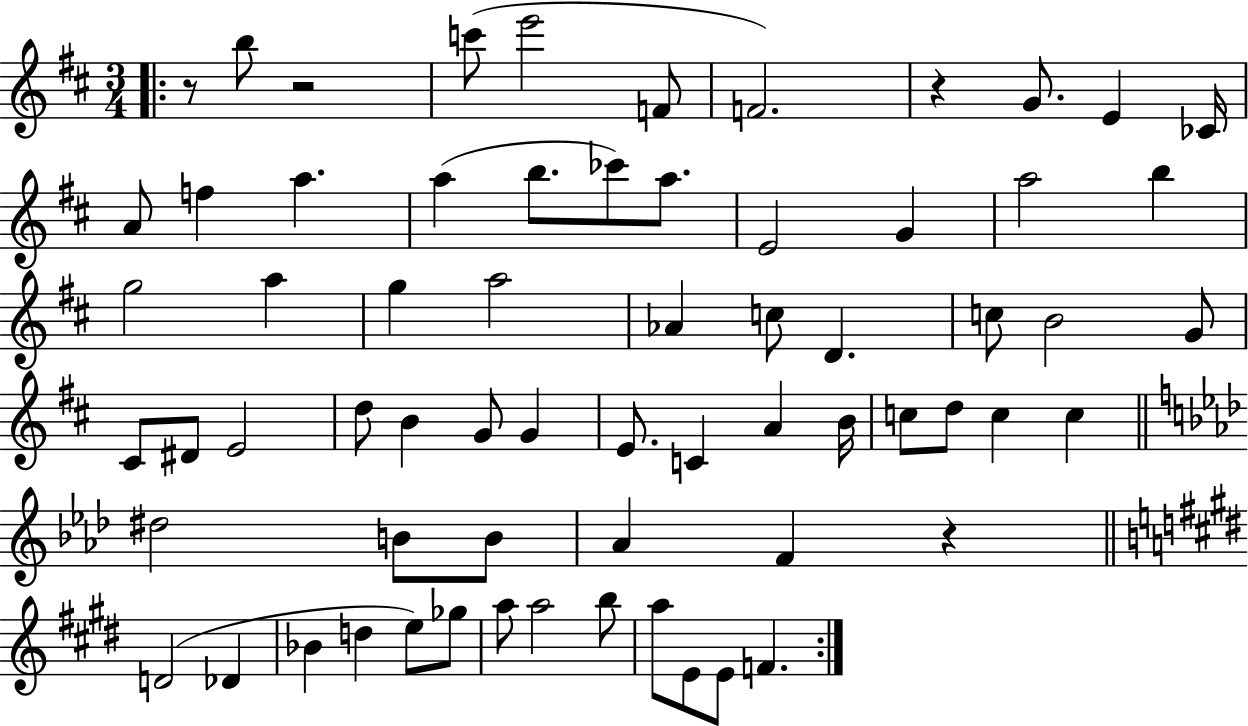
R/e B5/e R/h C6/e E6/h F4/e F4/h. R/q G4/e. E4/q Cb4/s A4/e F5/q A5/q. A5/q B5/e. Cb6/e A5/e. E4/h G4/q A5/h B5/q G5/h A5/q G5/q A5/h Ab4/q C5/e D4/q. C5/e B4/h G4/e C#4/e D#4/e E4/h D5/e B4/q G4/e G4/q E4/e. C4/q A4/q B4/s C5/e D5/e C5/q C5/q D#5/h B4/e B4/e Ab4/q F4/q R/q D4/h Db4/q Bb4/q D5/q E5/e Gb5/e A5/e A5/h B5/e A5/e E4/e E4/e F4/q.